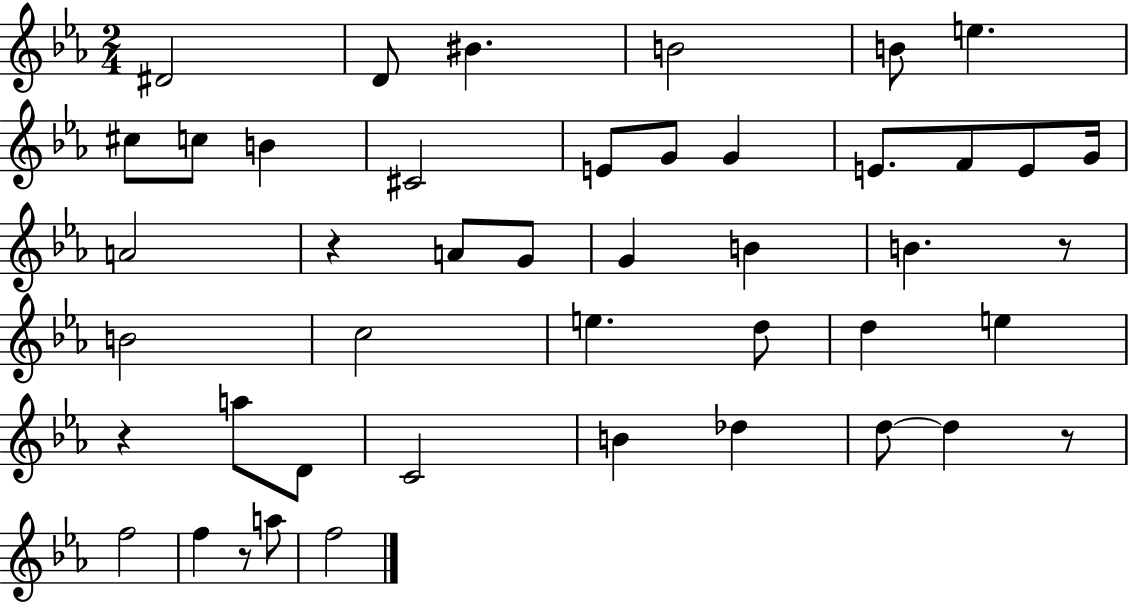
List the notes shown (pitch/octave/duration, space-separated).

D#4/h D4/e B#4/q. B4/h B4/e E5/q. C#5/e C5/e B4/q C#4/h E4/e G4/e G4/q E4/e. F4/e E4/e G4/s A4/h R/q A4/e G4/e G4/q B4/q B4/q. R/e B4/h C5/h E5/q. D5/e D5/q E5/q R/q A5/e D4/e C4/h B4/q Db5/q D5/e D5/q R/e F5/h F5/q R/e A5/e F5/h